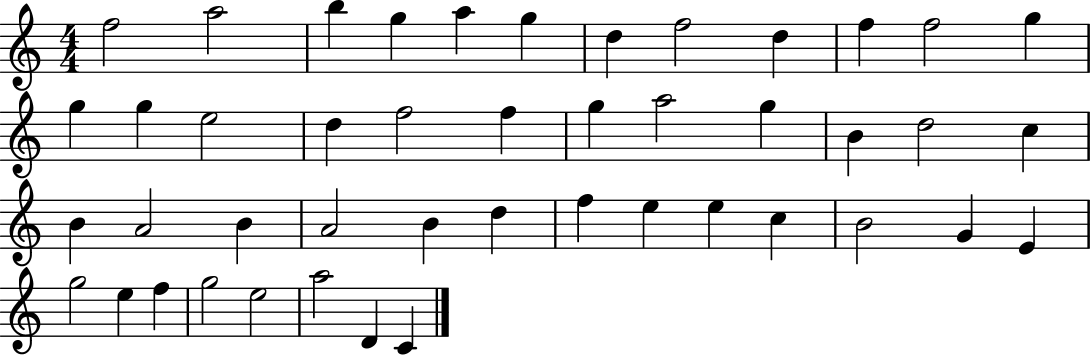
X:1
T:
M:4/4
L:1/8
K:C
f4 a4 | b2 g2 a2 g2 | d2 f4 d2 | f2 f4 g2 |
g2 g2 e4 | d2 f4 f2 | g2 a4 g2 | B2 d4 c2 |
B2 A4 B2 | A4 B2 d2 | f2 e2 e2 c2 | B4 G2 E2 |
g4 e2 f2 | g4 e4 | a4 D2 C2 |]